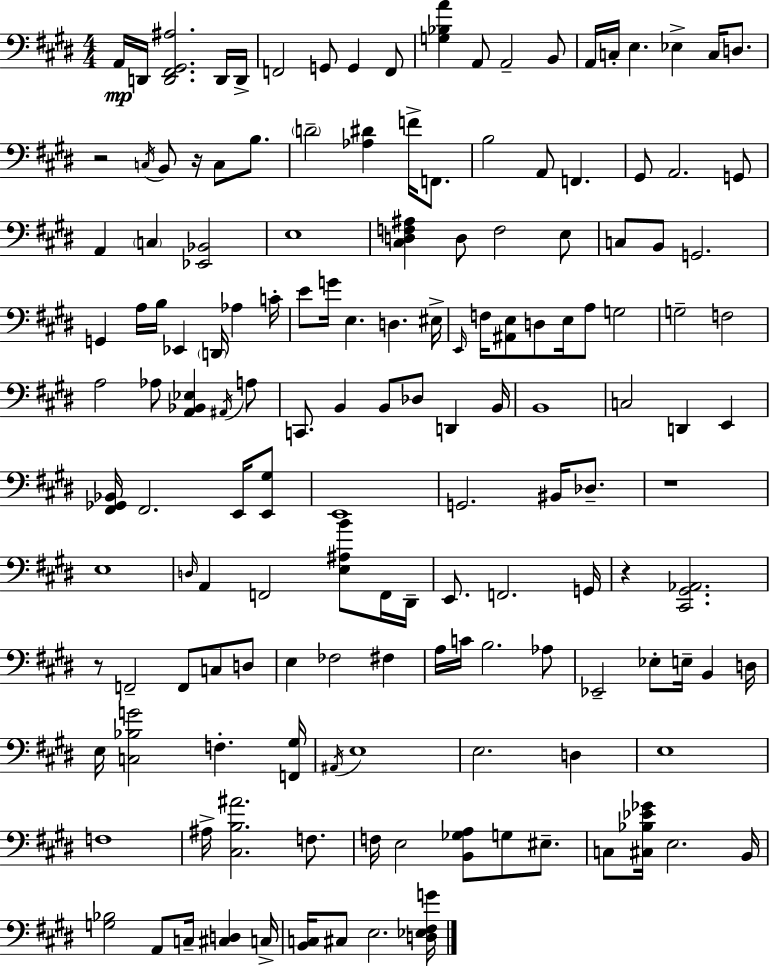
X:1
T:
M:4/4
L:1/8
K:E clef=bass
!mp!A,,/2 =D,,/2 [=D,,F,,G,,^A,]6 =D,,/2 !accent!=D,,/2 | =F,,4 =G,, =G,,2 =F,, | [=G,_B,A]2 A,, !tenuto!A,,4 =B,, | A,,/2 .=C,/2 E,3 !accent!_E,2 =C,/2 =D,3/2 |
z4 {/=C,/2} B,, z/2 =C, B,3/2 | !tenuto!=D4 [_A,^D]2 !accent!=F/2 =F,,3/2 | B,4 A,, =F,,3 | G,, A,,6 =G,, |
A,,2 =C,2 [_E,,_B,,]4 | E,8 | [C,=D,=F,^A,]2 =D, =F,4 E, | =C, B,, =G,,6 |
=G,,2 A,/2 B,/2 _E,,2 =D,,/2 _A,2 .=C/2 | E =G/2 E,3 =D,3 !accent!^E,/2 | {E,,/2} =F,/2 [^A,,E,] =D, E,/2 =A, =G,4 | !tenuto!=G,4 =F,4 |
A,4 _A, [=A,,_B,,_E,]2 {/^A,,/2} =A, | =C,,3/2 B,,2 B,, _D, =D,,2 B,,/2 | B,,8 | =C,4 =D,,2 E,,2 |
[F,,_G,,_B,,]/2 F,,6 E,,/2 [E,,^G,] | E,,8 | =G,,6 ^B,,/2 !tenuto!_D,3/2 | z8 |
E,8 | {=D,/2} A,,2 =F,,4 [E,^A,B] =F,,/2 !tenuto!^D,,/2 | E,,3/2 =F,,6 =G,,/2 | z2 [C,,G,,_A,,]6 |
z !tenuto!=F,,4 =F,, =C, =D, | E,2 _F,4 ^F,2 | A,/2 =C/2 B,6 _A, | !tenuto!_E,,4 ._E, !tenuto!=E,/2 B,,2 =D,/2 |
E,/2 [=C,_B,=G]4 .=F,3 [=F,,^G,]/2 | {/^A,,/2} E,8 | E,6 =D,2 | E,8 |
=F,8 | !accent!^A,/2 [C,B,^A]6 =F,3/2 | =F,/2 E,4 [B,,_G,A,] =G, !tenuto!^E,3/2 | =C, [^C,_B,_E_G]/2 =E,6 =B,,/2 |
[=G,_B,]4 A,, !tenuto!=C,/2 [^C,=D,]2 !accent!=C,/2 | [B,,=C,]/2 ^C, E,6 [=D,_E,F,=G]/2 |]